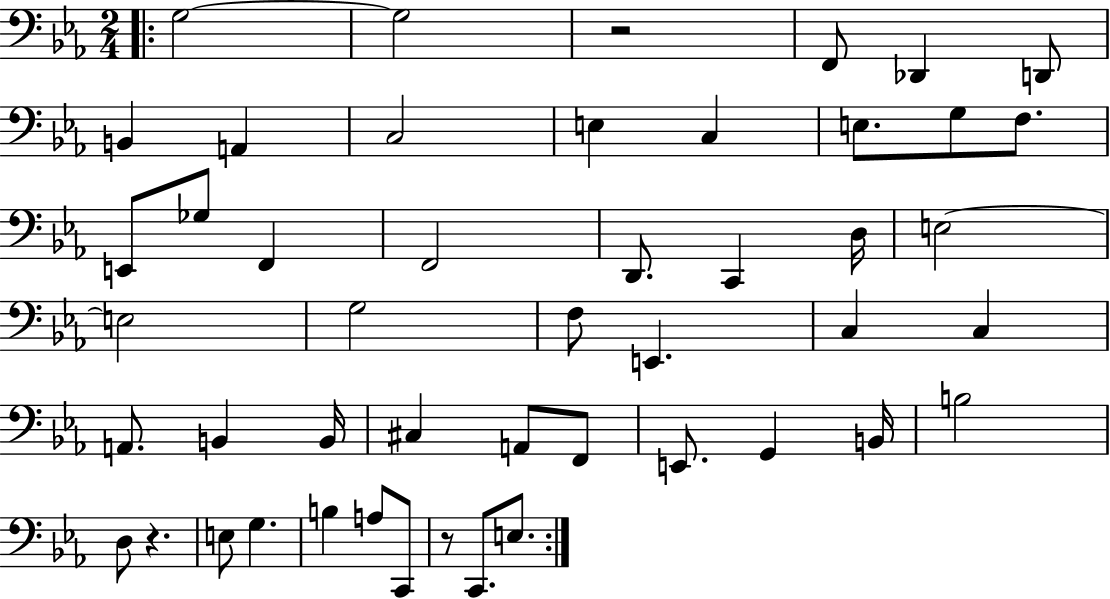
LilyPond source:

{
  \clef bass
  \numericTimeSignature
  \time 2/4
  \key ees \major
  \repeat volta 2 { \bar ".|:" g2~ | g2 | r2 | f,8 des,4 d,8 | \break b,4 a,4 | c2 | e4 c4 | e8. g8 f8. | \break e,8 ges8 f,4 | f,2 | d,8. c,4 d16 | e2~ | \break e2 | g2 | f8 e,4. | c4 c4 | \break a,8. b,4 b,16 | cis4 a,8 f,8 | e,8. g,4 b,16 | b2 | \break d8 r4. | e8 g4. | b4 a8 c,8 | r8 c,8. e8. | \break }
}